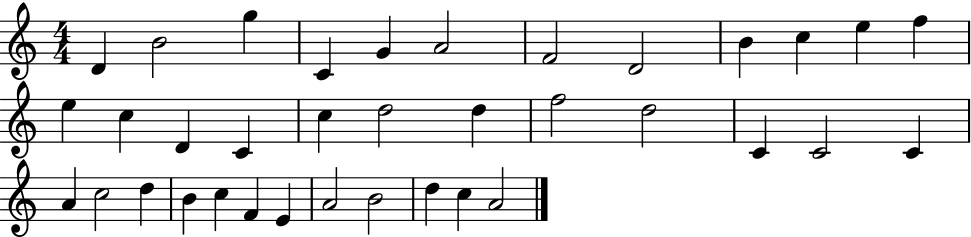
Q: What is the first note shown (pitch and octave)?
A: D4